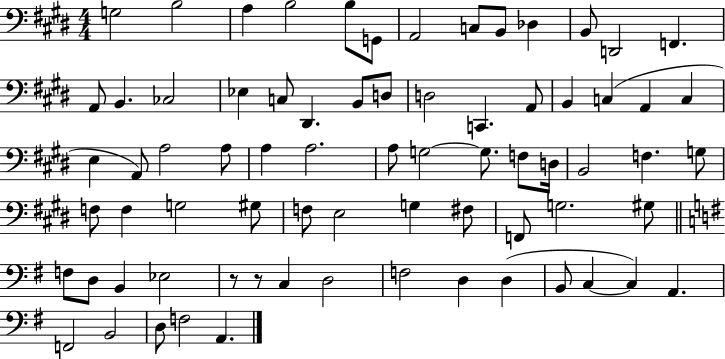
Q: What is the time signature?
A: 4/4